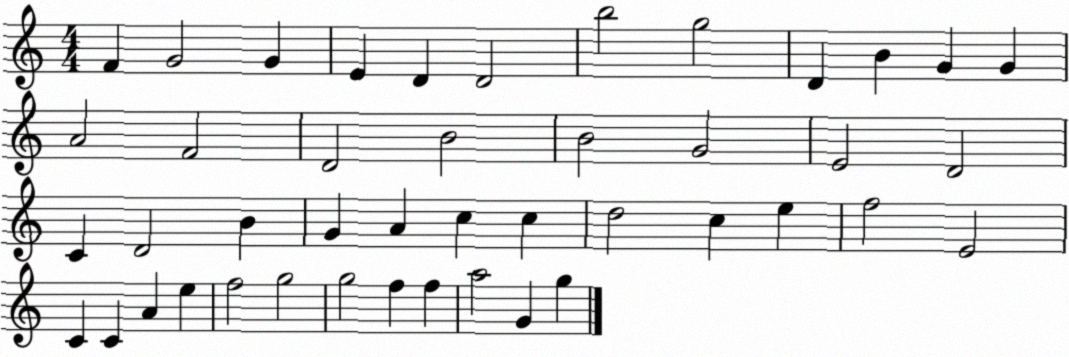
X:1
T:
M:4/4
L:1/8
K:C
F2 G4 G2 | E2 D2 D4 | b4 g4 | D2 B2 G2 G2 |
A4 F4 | D4 B4 | B4 G4 | E4 D4 |
C2 D4 B2 | G2 A2 c2 c2 | d4 c2 e2 | f4 E4 |
C2 C2 A2 e2 | f4 g4 | g4 f2 f2 | a4 G2 g2 |]